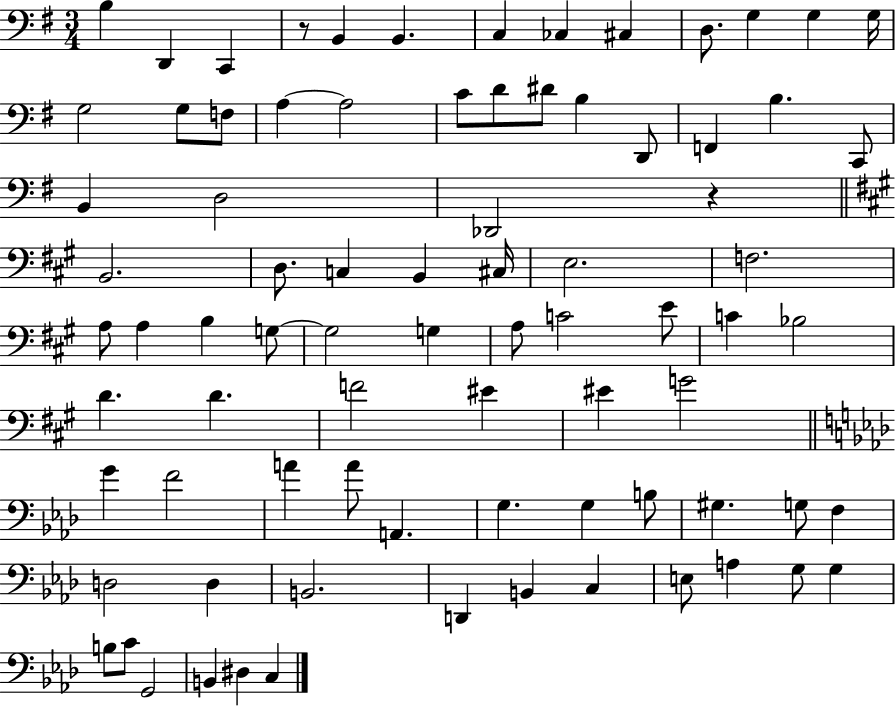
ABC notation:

X:1
T:
M:3/4
L:1/8
K:G clef=bass
B,2 D,,2 C,,2 | z B,,2 B,,3 | C,2 _C,2 ^C,2 | D,3/2 G,2 G,2 G,/2 |
G,4 G, =F, | A,2- A,4 | C D ^D B,2 =D,, | =F,,2 B,3 C,, |
B,,2 D,4 | _D,,4 z2 ||
K:A clef=bass
B,,6 | D,3/2 =C,2 B,,2 ^C,/2 | E,6 | =F,6 |
A, A,2 B,2 =G,- | =G,4 =G,2 | A, =C4 E | =C2 _B,4 |
D3 D3 | =F4 ^E2 | ^E2 =G4 ||
K:Ab clef=bass
G2 F4 | =A2 =A =A,,3 | G,3 G,2 =B, | ^G,3 =G, F,2 |
=D,4 =D,2 | =B,,6 | =D,,2 =B,,2 C,2 | =E, =A,2 G, G,2 |
=B, C G,,4 | =B,,2 ^D,2 C,2 |]